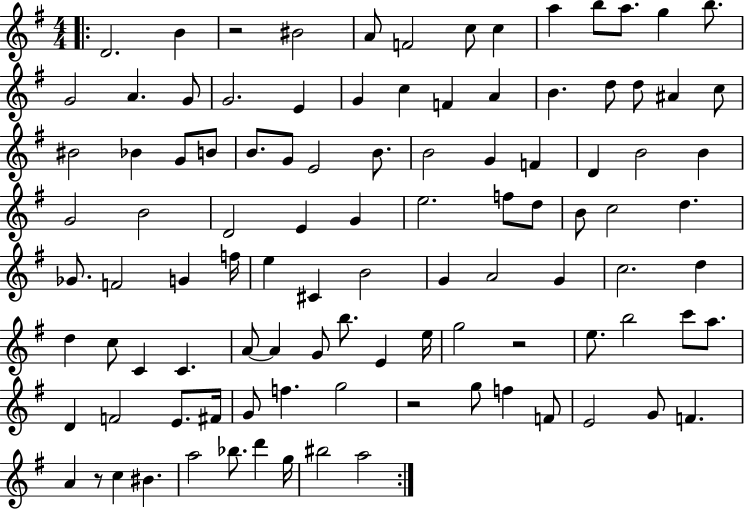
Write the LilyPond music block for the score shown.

{
  \clef treble
  \numericTimeSignature
  \time 4/4
  \key g \major
  \repeat volta 2 { \bar ".|:" d'2. b'4 | r2 bis'2 | a'8 f'2 c''8 c''4 | a''4 b''8 a''8. g''4 b''8. | \break g'2 a'4. g'8 | g'2. e'4 | g'4 c''4 f'4 a'4 | b'4. d''8 d''8 ais'4 c''8 | \break bis'2 bes'4 g'8 b'8 | b'8. g'8 e'2 b'8. | b'2 g'4 f'4 | d'4 b'2 b'4 | \break g'2 b'2 | d'2 e'4 g'4 | e''2. f''8 d''8 | b'8 c''2 d''4. | \break ges'8. f'2 g'4 f''16 | e''4 cis'4 b'2 | g'4 a'2 g'4 | c''2. d''4 | \break d''4 c''8 c'4 c'4. | a'8~ a'4 g'8 b''8. e'4 e''16 | g''2 r2 | e''8. b''2 c'''8 a''8. | \break d'4 f'2 e'8. fis'16 | g'8 f''4. g''2 | r2 g''8 f''4 f'8 | e'2 g'8 f'4. | \break a'4 r8 c''4 bis'4. | a''2 bes''8. d'''4 g''16 | bis''2 a''2 | }
}